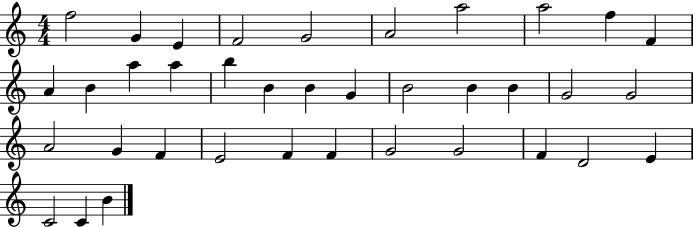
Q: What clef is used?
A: treble